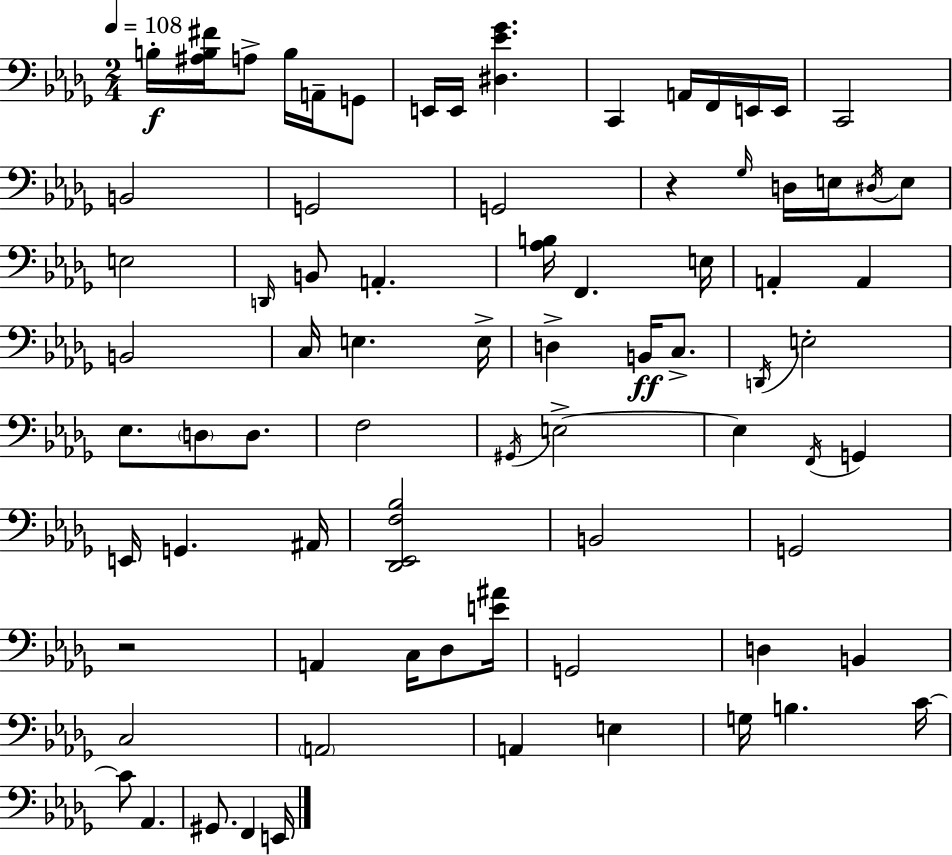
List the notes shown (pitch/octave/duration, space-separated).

B3/s [A#3,B3,F#4]/s A3/e B3/s A2/s G2/e E2/s E2/s [D#3,Eb4,Gb4]/q. C2/q A2/s F2/s E2/s E2/s C2/h B2/h G2/h G2/h R/q {Gb3/s} D3/s E3/s {D#3/s} E3/e E3/h {D2/s} B2/e A2/q. [Ab3,B3]/s F2/q. E3/s A2/q A2/q B2/h C3/s E3/q. E3/s D3/q B2/s C3/e. {D2/s} E3/h Eb3/e. D3/e D3/e. F3/h {G#2/s} E3/h E3/q {F2/s} G2/q E2/s G2/q. A#2/s [Db2,Eb2,F3,Bb3]/h B2/h G2/h R/h A2/q C3/s Db3/e [E4,A#4]/s G2/h D3/q B2/q C3/h A2/h A2/q E3/q G3/s B3/q. C4/s C4/e Ab2/q. G#2/e. F2/q E2/s